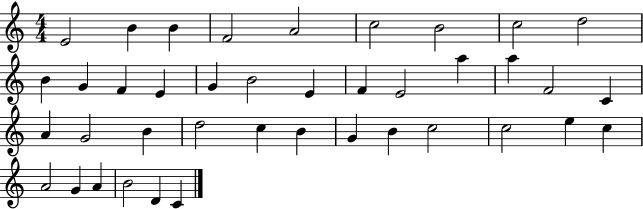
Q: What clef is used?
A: treble